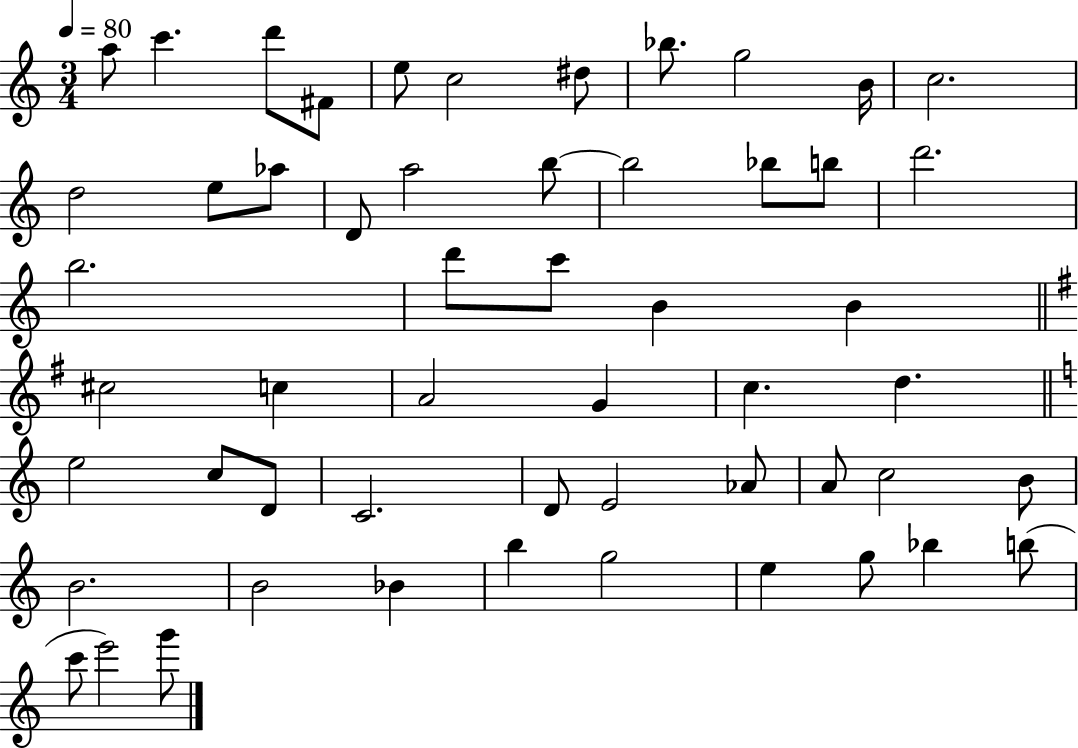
{
  \clef treble
  \numericTimeSignature
  \time 3/4
  \key c \major
  \tempo 4 = 80
  a''8 c'''4. d'''8 fis'8 | e''8 c''2 dis''8 | bes''8. g''2 b'16 | c''2. | \break d''2 e''8 aes''8 | d'8 a''2 b''8~ | b''2 bes''8 b''8 | d'''2. | \break b''2. | d'''8 c'''8 b'4 b'4 | \bar "||" \break \key g \major cis''2 c''4 | a'2 g'4 | c''4. d''4. | \bar "||" \break \key a \minor e''2 c''8 d'8 | c'2. | d'8 e'2 aes'8 | a'8 c''2 b'8 | \break b'2. | b'2 bes'4 | b''4 g''2 | e''4 g''8 bes''4 b''8( | \break c'''8 e'''2) g'''8 | \bar "|."
}